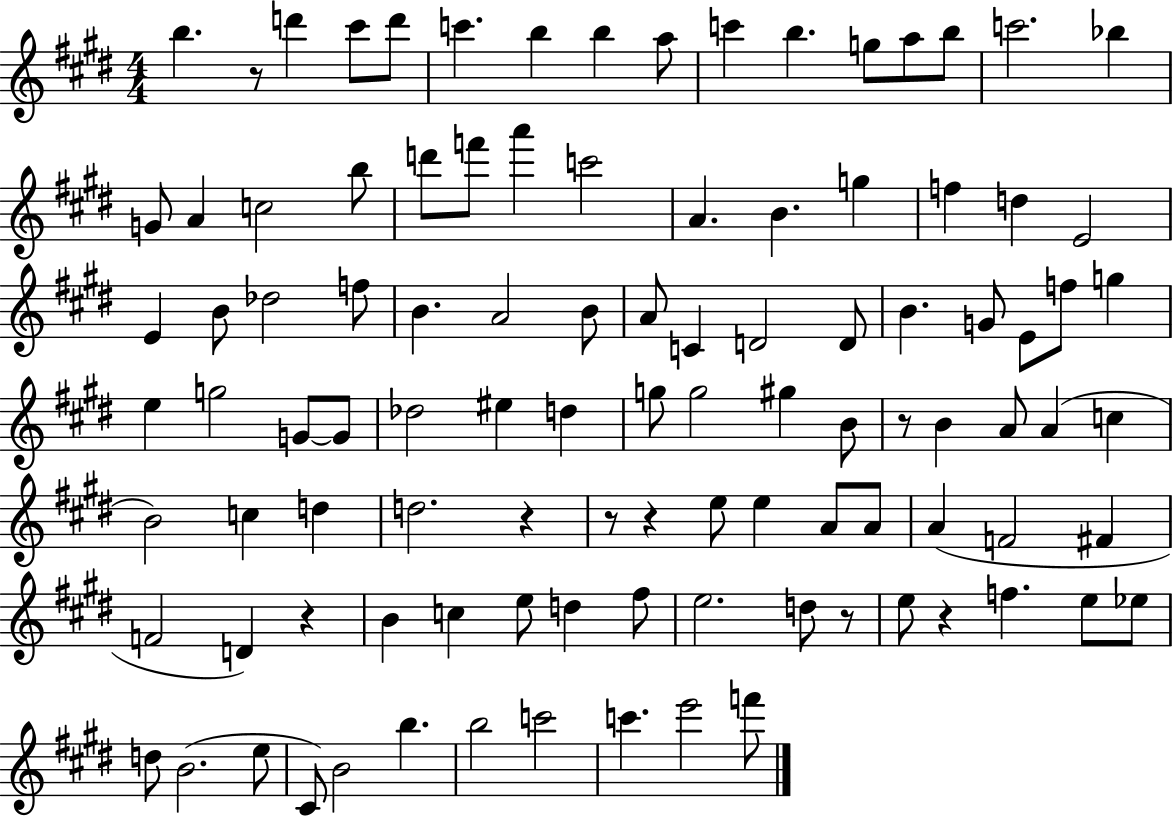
B5/q. R/e D6/q C#6/e D6/e C6/q. B5/q B5/q A5/e C6/q B5/q. G5/e A5/e B5/e C6/h. Bb5/q G4/e A4/q C5/h B5/e D6/e F6/e A6/q C6/h A4/q. B4/q. G5/q F5/q D5/q E4/h E4/q B4/e Db5/h F5/e B4/q. A4/h B4/e A4/e C4/q D4/h D4/e B4/q. G4/e E4/e F5/e G5/q E5/q G5/h G4/e G4/e Db5/h E#5/q D5/q G5/e G5/h G#5/q B4/e R/e B4/q A4/e A4/q C5/q B4/h C5/q D5/q D5/h. R/q R/e R/q E5/e E5/q A4/e A4/e A4/q F4/h F#4/q F4/h D4/q R/q B4/q C5/q E5/e D5/q F#5/e E5/h. D5/e R/e E5/e R/q F5/q. E5/e Eb5/e D5/e B4/h. E5/e C#4/e B4/h B5/q. B5/h C6/h C6/q. E6/h F6/e